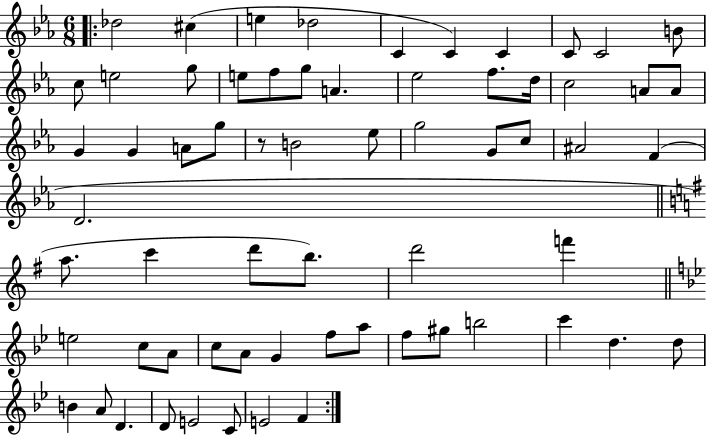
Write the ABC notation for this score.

X:1
T:
M:6/8
L:1/8
K:Eb
|: _d4 (^c2 | =e2 _d4 | C2 C2) C2 | C C4 =B |
c =e4 g | =e f g =A3 | e4 f3/2 d/2 | c4 =A =A |
G2 G2 =A g | z =B4 e | g4 G c | ^A4 (F2 |
D6 ||
K:Em
a3/2 c'2 d' b3/2) | d'4 =f'2 ||
K:Bb
=e4 c A | c A G2 f a | f ^g =b4 | c'2 d3 d |
=B2 A D3 | D =E4 C | =E4 F2 :|